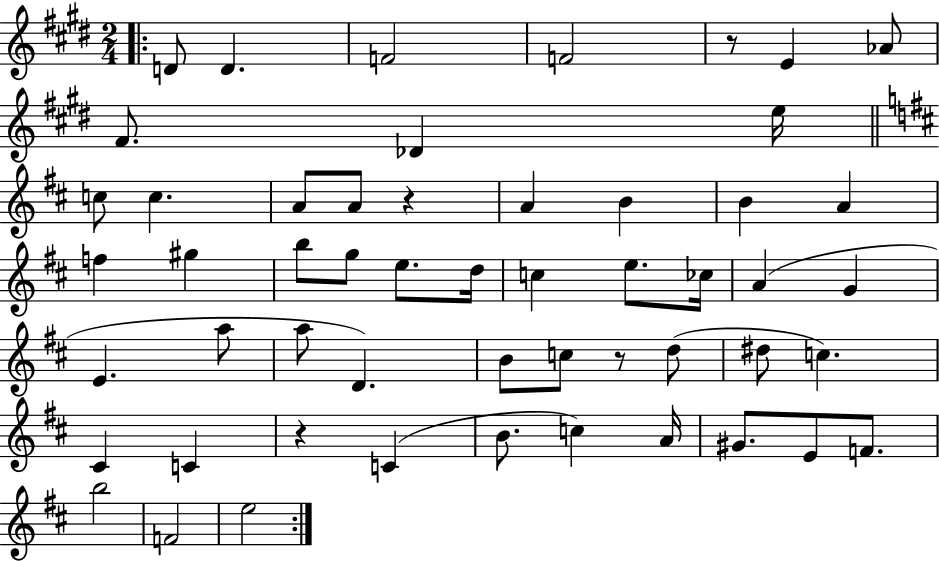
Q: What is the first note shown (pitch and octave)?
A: D4